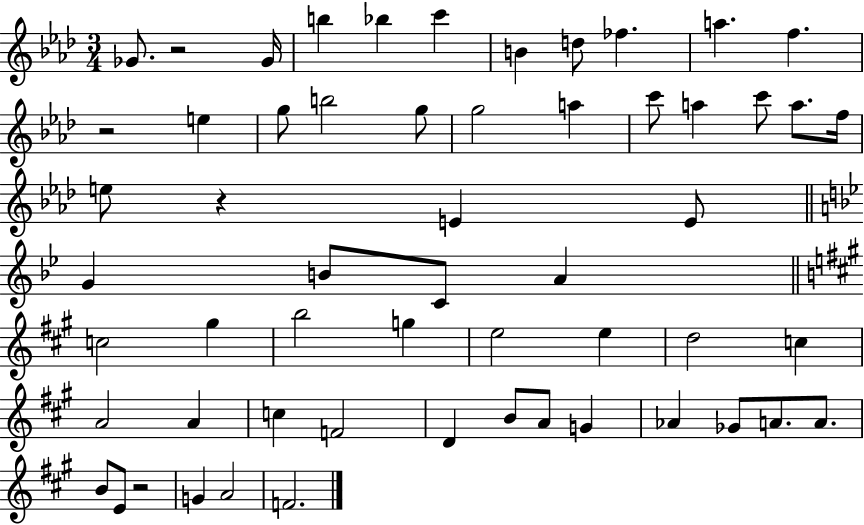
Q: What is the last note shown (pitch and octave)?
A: F4